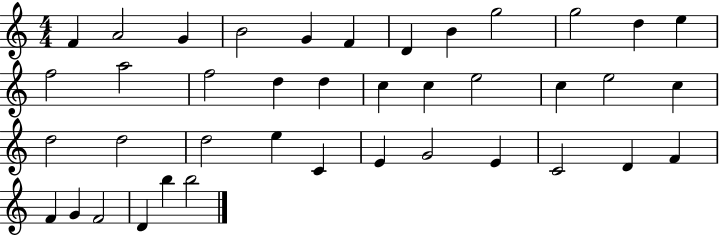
{
  \clef treble
  \numericTimeSignature
  \time 4/4
  \key c \major
  f'4 a'2 g'4 | b'2 g'4 f'4 | d'4 b'4 g''2 | g''2 d''4 e''4 | \break f''2 a''2 | f''2 d''4 d''4 | c''4 c''4 e''2 | c''4 e''2 c''4 | \break d''2 d''2 | d''2 e''4 c'4 | e'4 g'2 e'4 | c'2 d'4 f'4 | \break f'4 g'4 f'2 | d'4 b''4 b''2 | \bar "|."
}